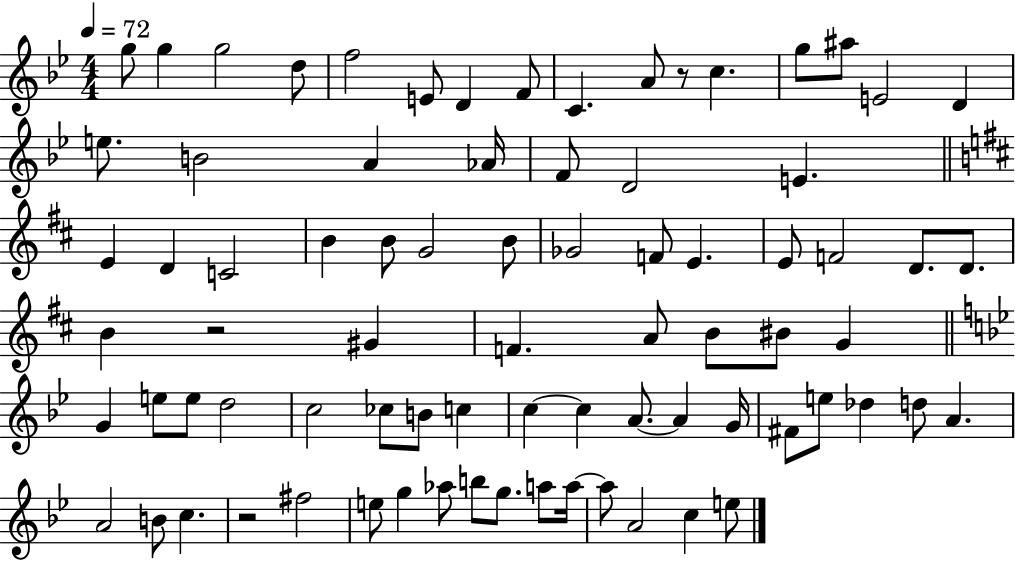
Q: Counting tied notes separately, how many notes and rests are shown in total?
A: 79